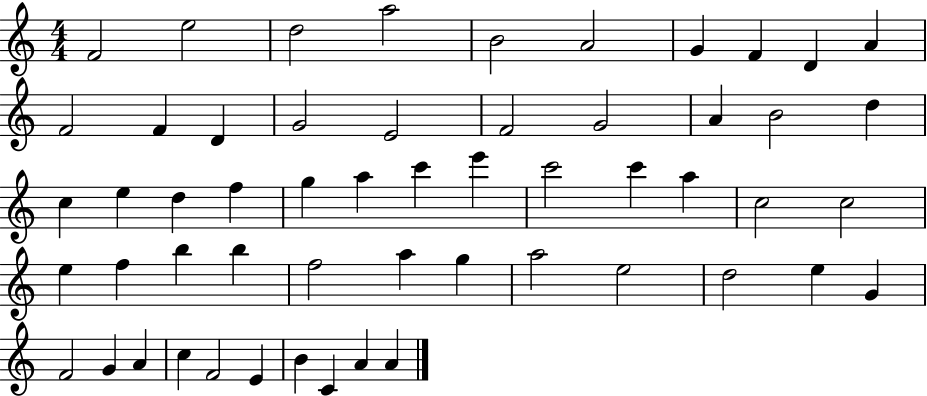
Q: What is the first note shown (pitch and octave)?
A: F4